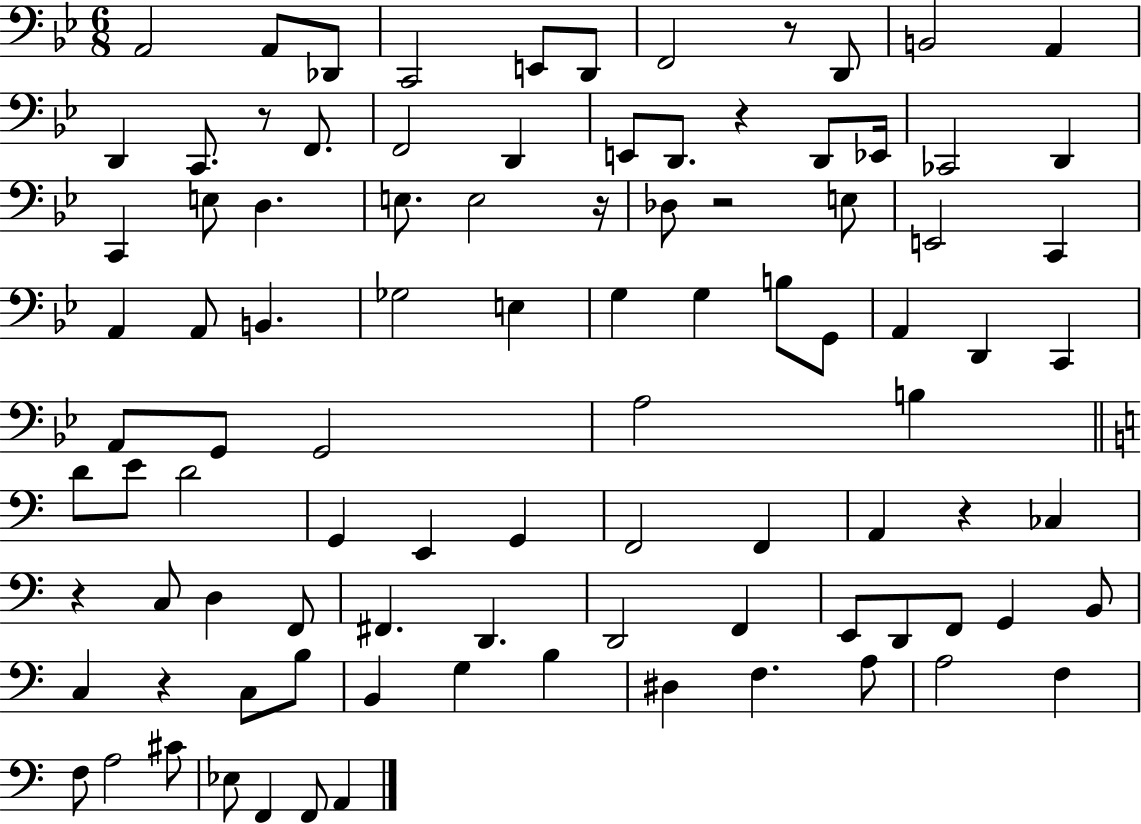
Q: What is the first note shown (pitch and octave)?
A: A2